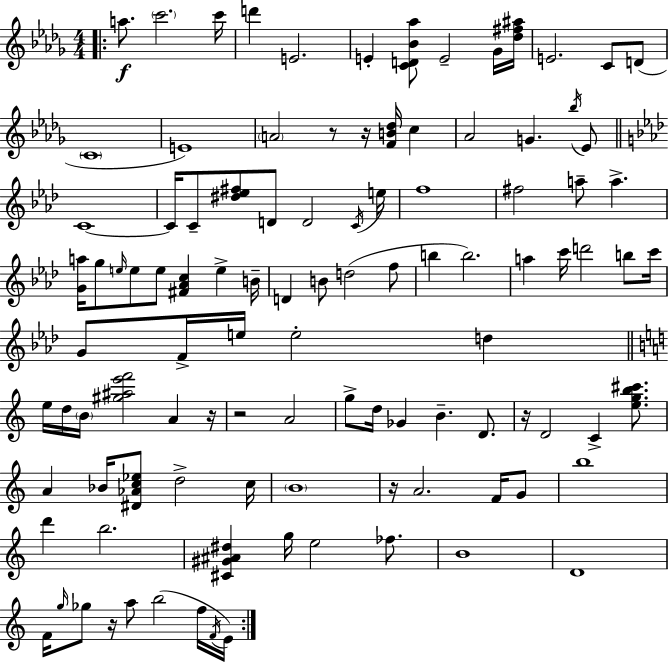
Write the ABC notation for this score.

X:1
T:
M:4/4
L:1/8
K:Bbm
|: !f!=a3/2 c'6 c'/2 | =d'2 =E6 | .=E2 [C=DBa] !tenuto!=E4 G/2 [_d^f^a]/2 | =E6 C (=D |
C8 | =E8) | =A4 z z/2 [F=Bd]/2 c2 | A4 =G3 {/b/2} E ||
K:Ab
C8- | C/2 !tenuto!C [^de^f] =D =D4 {/C/2} =e/2 | f8 | ^f4 !tenuto!=a !accent!=a3 |
[G=a]/2 g {=e/2} =e =e [^F_Ac]2 !accent!=e2 !tenuto!=B/2 | =D2 =B (=d4 f | =b2 =b6) | =a2 c'/2 =d'4 =b c'/2 |
G !accent!F/2 =e/2 .=e4 =d2 ||
K:C
e/2 d/2 B/2 [^g^ae'f']4 =A2 z/2 | z4 A4 | !accent!g d/2 _G2 !tenuto!B3 D3/2 | z/2 D4 !accent!C2 [egb^c']3/2 |
A2 _B/2 [^D_Ac_e] !accent!=d4 c/2 | B8 | z/2 A6 F/2 G | b8 |
d'2 b6 | [^C^G^A^d]2 =g/2 e4 _f3/2 | B8 | D8 |
F/2 {g/2} _g z/2 a (b4 f/2 {/F/2} E/2) :|